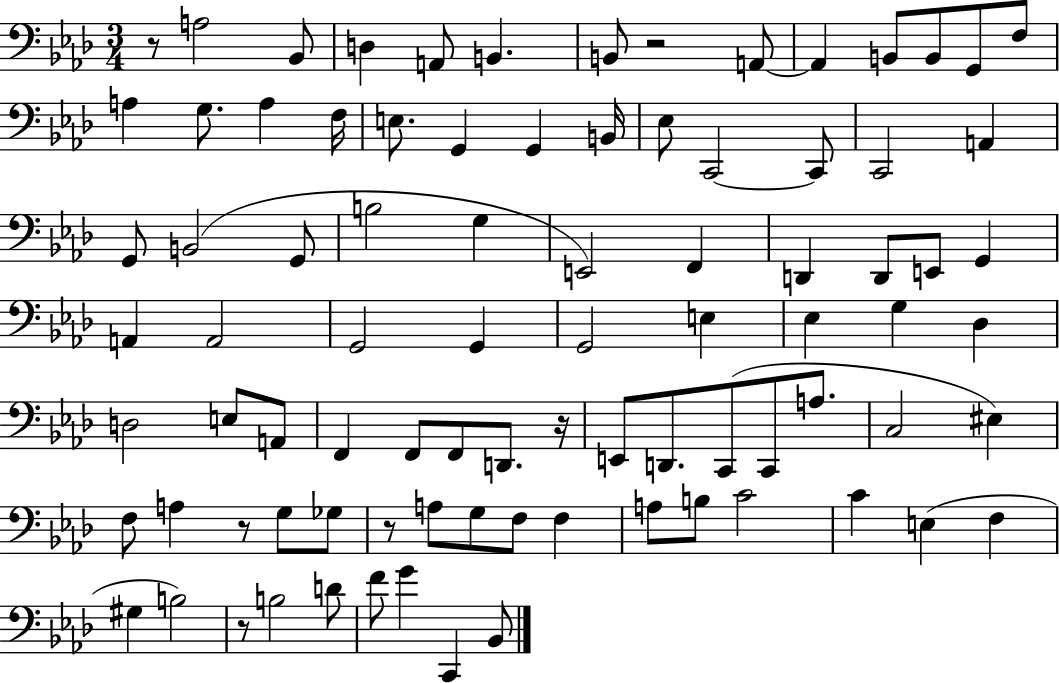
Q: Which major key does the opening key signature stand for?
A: Ab major